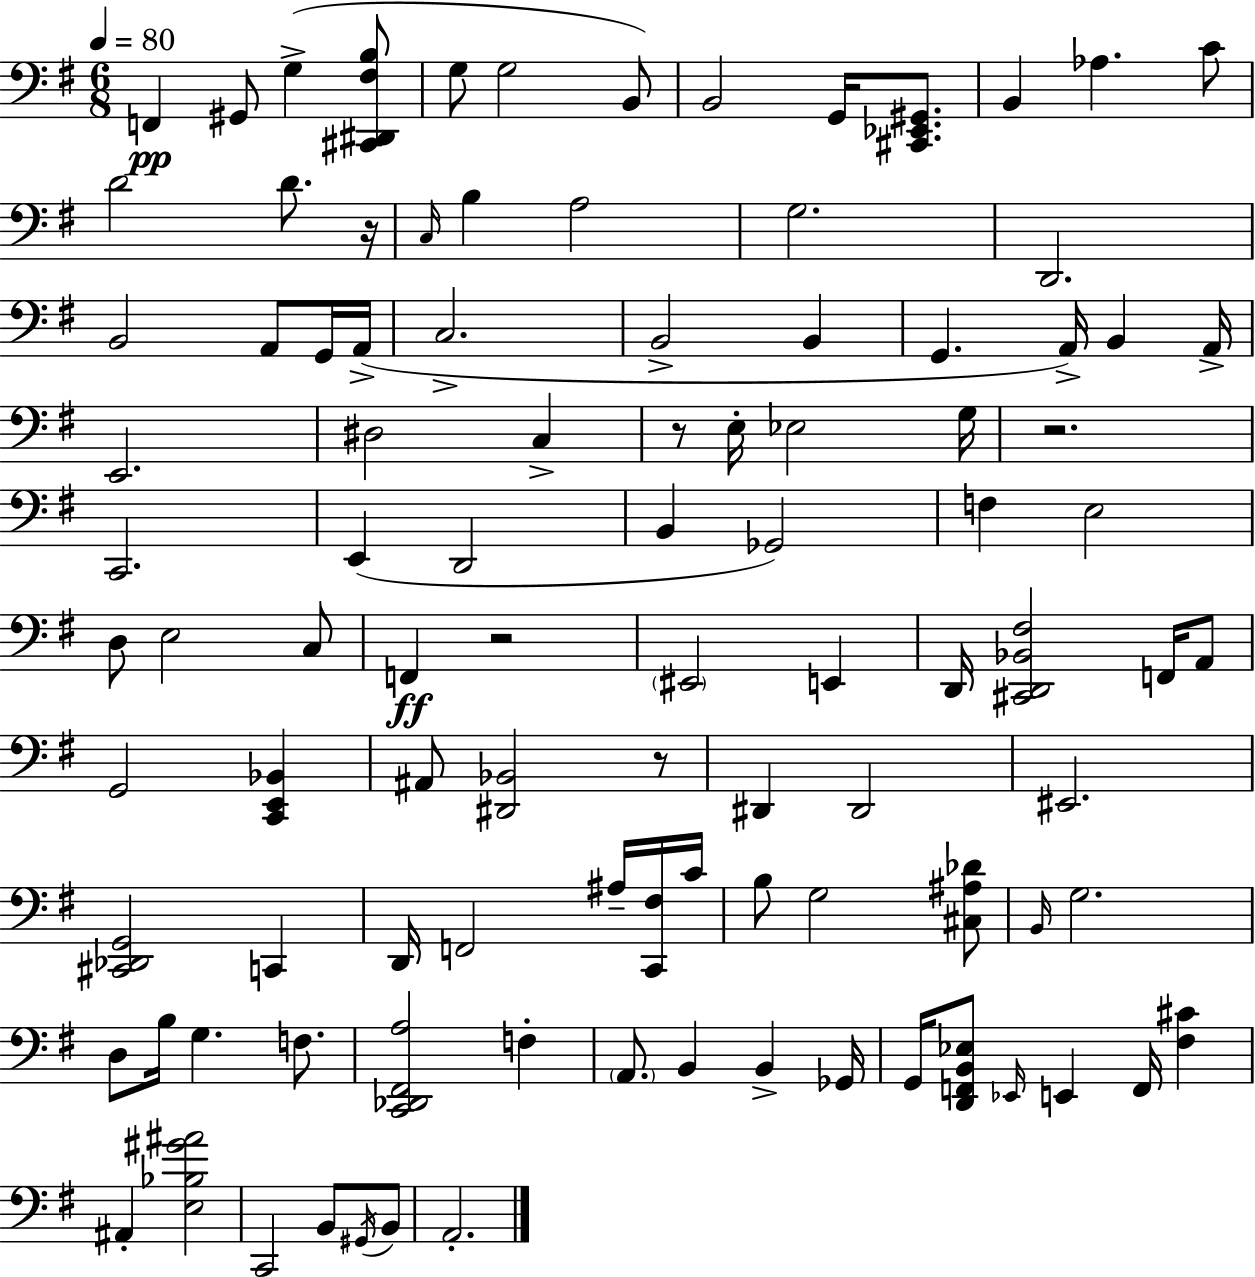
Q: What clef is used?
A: bass